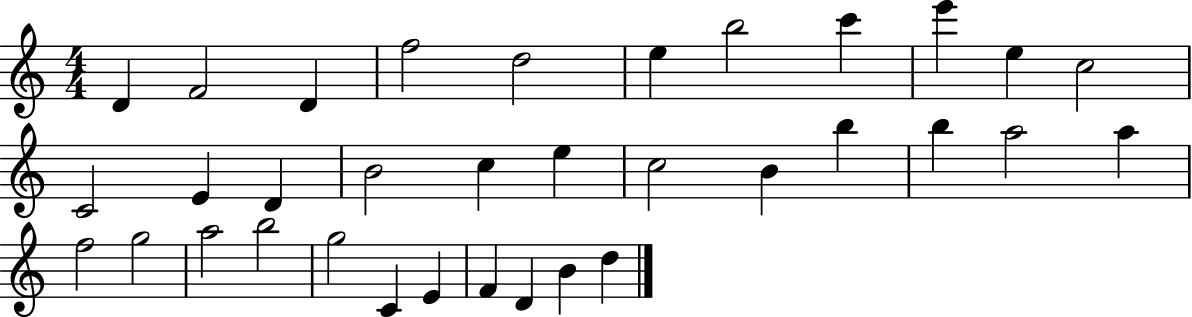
X:1
T:
M:4/4
L:1/8
K:C
D2 F4 D2 | f4 d4 | e2 b4 c'2 | e'2 e2 c4 |
C4 E2 D2 | B4 c2 e2 | c4 B2 b2 | b2 a4 a2 |
f4 g4 | a4 b4 | g4 C2 E2 | F2 D2 B2 d2 |]